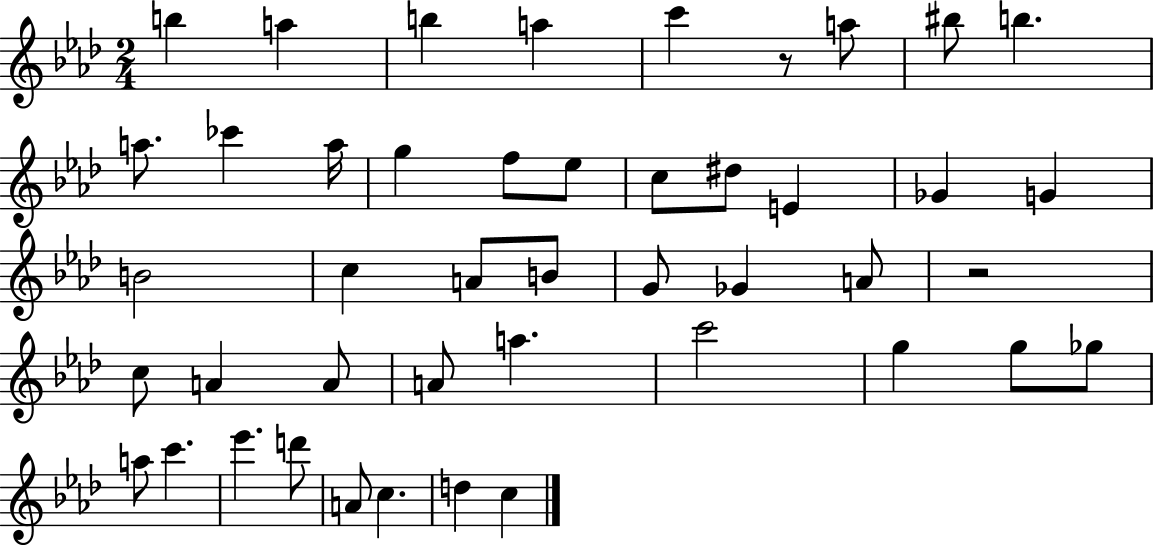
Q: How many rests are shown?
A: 2